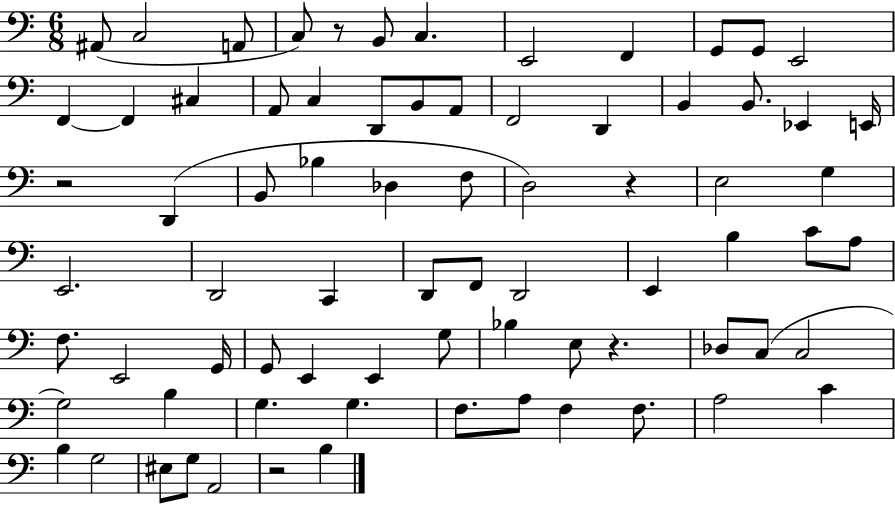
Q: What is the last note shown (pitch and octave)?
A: B3